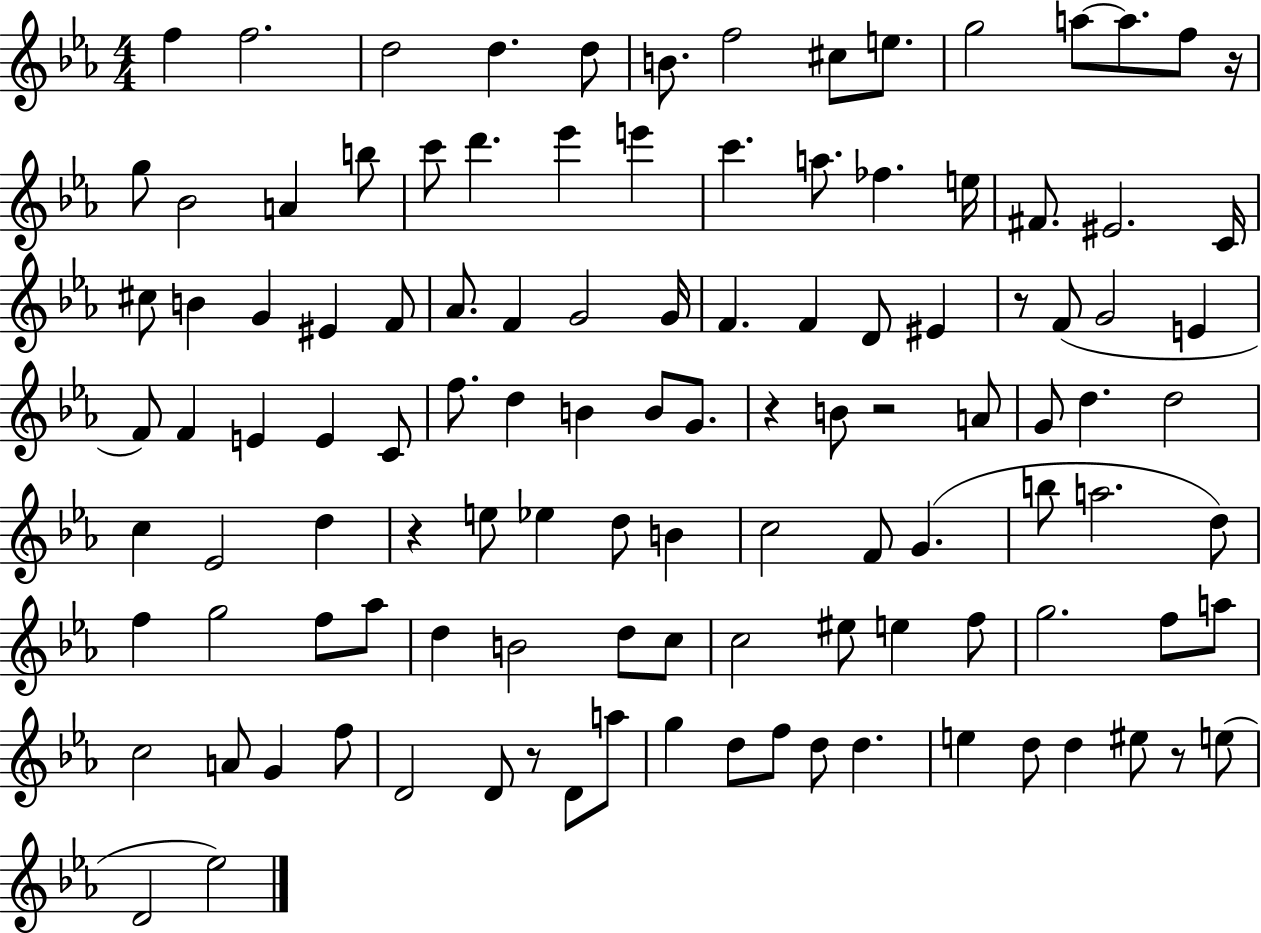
{
  \clef treble
  \numericTimeSignature
  \time 4/4
  \key ees \major
  f''4 f''2. | d''2 d''4. d''8 | b'8. f''2 cis''8 e''8. | g''2 a''8~ a''8. f''8 r16 | \break g''8 bes'2 a'4 b''8 | c'''8 d'''4. ees'''4 e'''4 | c'''4. a''8. fes''4. e''16 | fis'8. eis'2. c'16 | \break cis''8 b'4 g'4 eis'4 f'8 | aes'8. f'4 g'2 g'16 | f'4. f'4 d'8 eis'4 | r8 f'8( g'2 e'4 | \break f'8) f'4 e'4 e'4 c'8 | f''8. d''4 b'4 b'8 g'8. | r4 b'8 r2 a'8 | g'8 d''4. d''2 | \break c''4 ees'2 d''4 | r4 e''8 ees''4 d''8 b'4 | c''2 f'8 g'4.( | b''8 a''2. d''8) | \break f''4 g''2 f''8 aes''8 | d''4 b'2 d''8 c''8 | c''2 eis''8 e''4 f''8 | g''2. f''8 a''8 | \break c''2 a'8 g'4 f''8 | d'2 d'8 r8 d'8 a''8 | g''4 d''8 f''8 d''8 d''4. | e''4 d''8 d''4 eis''8 r8 e''8( | \break d'2 ees''2) | \bar "|."
}